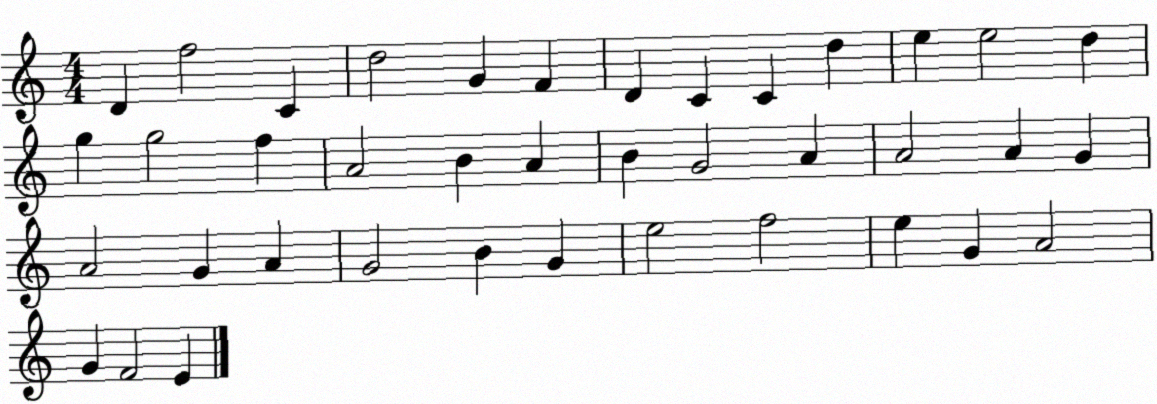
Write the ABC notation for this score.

X:1
T:
M:4/4
L:1/8
K:C
D2 f4 C2 | d4 G2 F2 | D2 C2 C2 d2 | e2 e4 d2 |
g2 g4 f2 | A4 B2 A2 | B2 G4 A2 | A4 A2 G2 |
A4 G2 A2 | G4 B2 G2 | e4 f4 | e2 G2 A4 |
G2 F4 E2 |]